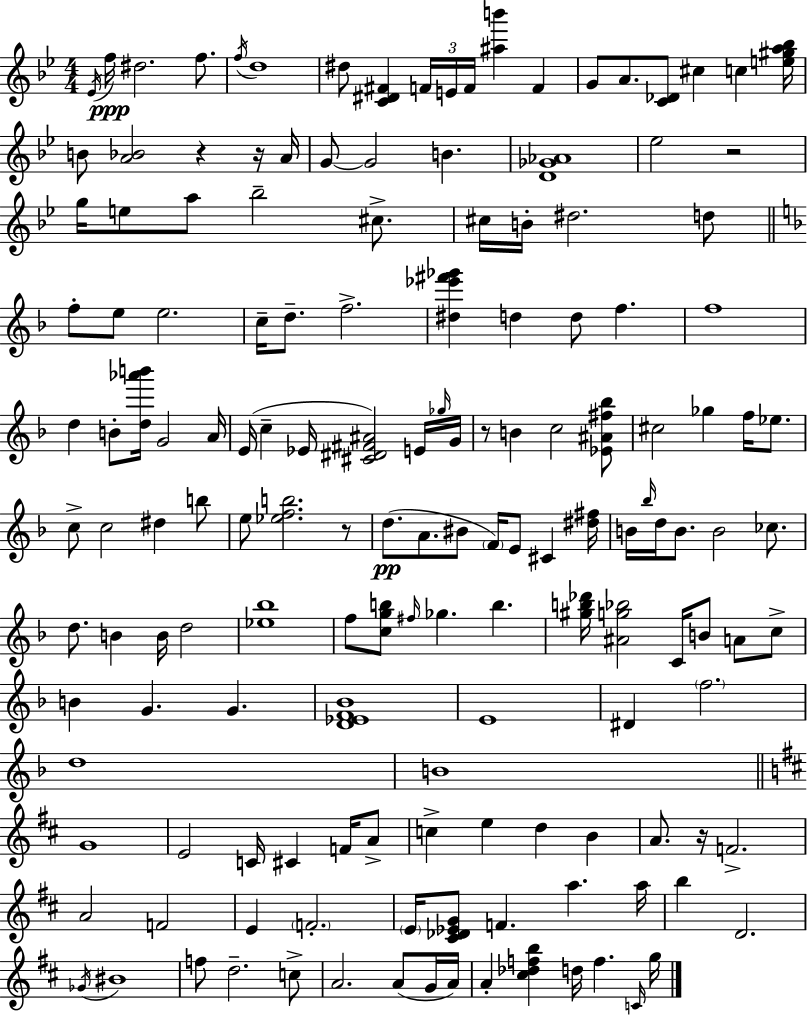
X:1
T:
M:4/4
L:1/8
K:Bb
{/E/2} !ppp!f/2 ^d6 f3/2 | {/f/2} d8 | ^d [C^D^F]2 (3=F/2 =E/2 =F/2 [^a=b']2 =F2 | G A3/2 [C_D] ^c2 =c2 [=e^gab]/2 |
=B [A_B]4 z2 z/2 A/2 | G- G4 =B3 | [D_G_A]8 | e4 z4 |
g/2 =e a !tenuto!b4 !accent!^c3/2 | ^c/2 .=B/2 ^d6 =d ||
K:F
.f e e6 | !tenuto!c/2 !tenuto!d3/2 !accent!f6 | [^d_e'^f'_g']2 =d2 =d =f3 | f8 |
d2 .=B [d_a'=b']/2 G4 =A/2 | (E/2 !tenuto!c2 _E/2 [^C^D^F^A]4) =E/2 {_g/2} =G/2 | z =B2 c4 [_E^A^f_b] | ^c4 _g2 f/2 _e3/2 |
!accent!c c4 ^d2 =b | e [_ef=b]6 z | (!pp!d3/2 A3/2 ^B F/2) E ^C2 [^d^f]/2 | =B/2 {_b/2} d/2 =B3/2 =B4 _c3/2 |
d3/2 =B2 =B/2 d4 | [_eb]8 | f [cg=b] {^f/2} _g3 =b3 | [^g=b_d']/2 [^A=g_b]4 C/2 =B =A !accent!c |
=B2 G3 G3 | [D_EFB]8 | E8 | ^D2 f6 |
d8 | =B8 ||
K:D
G8 | E4 =C/2 ^C2 =F/2 !accent!A | !accent!=c2 e2 d2 B2 | A3/2 z/2 !accent!=F6 |
A4 =F4 | E2 .=F6 | E/2 [C_D_EG] =F3 a3 a/2 | b2 D6 |
{/_G/2} ^B8 | =f !tenuto!d6 !accent!=c | A6 (A G/2 A/2) | .A2 [c_d=fb]2 =d/2 =f3 {=C/2} g/2 |]